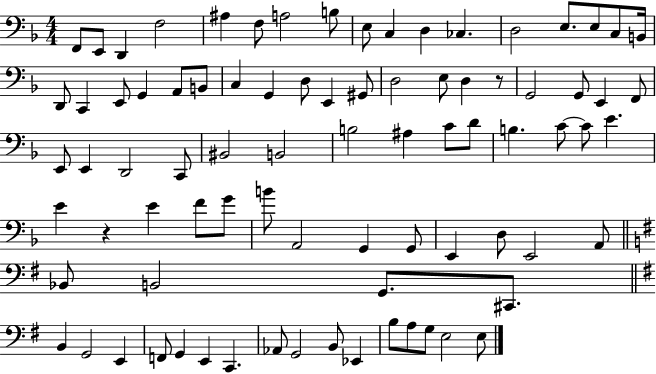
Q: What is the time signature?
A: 4/4